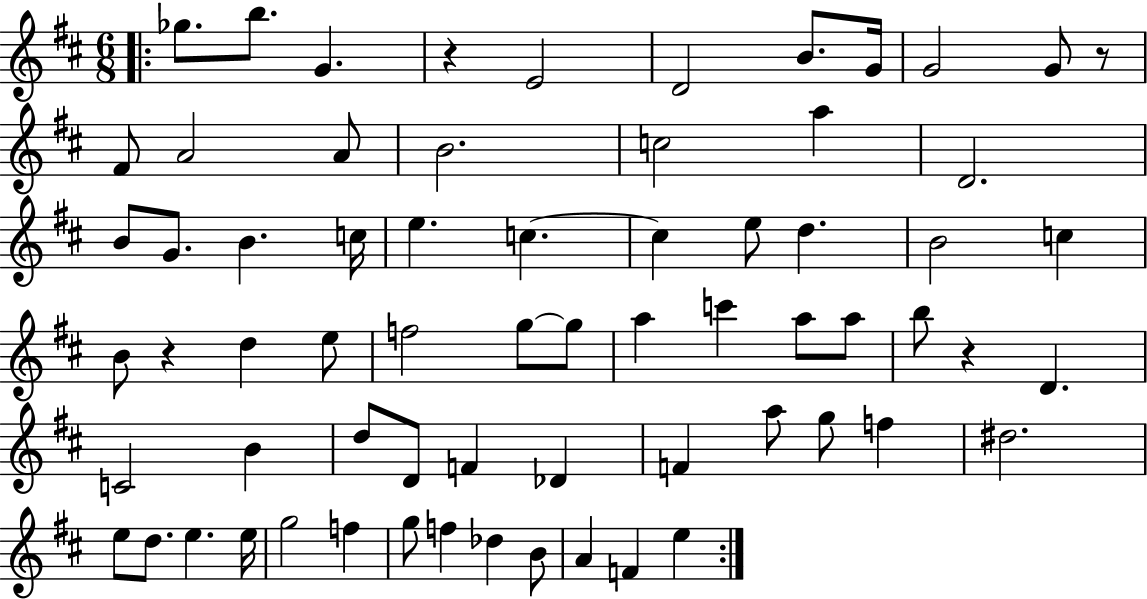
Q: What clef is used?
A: treble